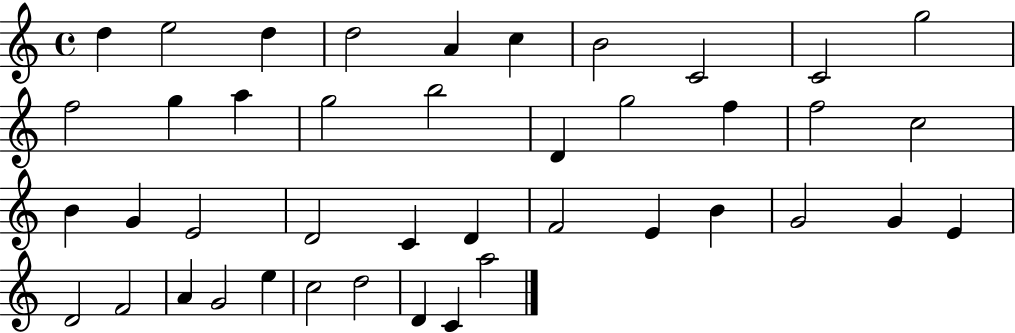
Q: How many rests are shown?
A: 0